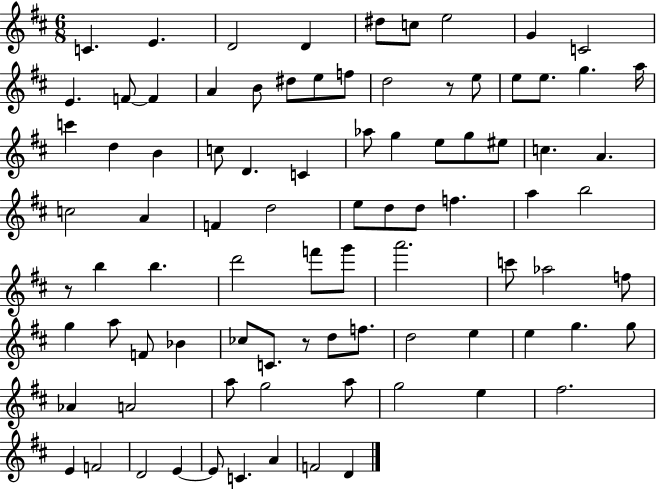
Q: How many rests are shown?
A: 3